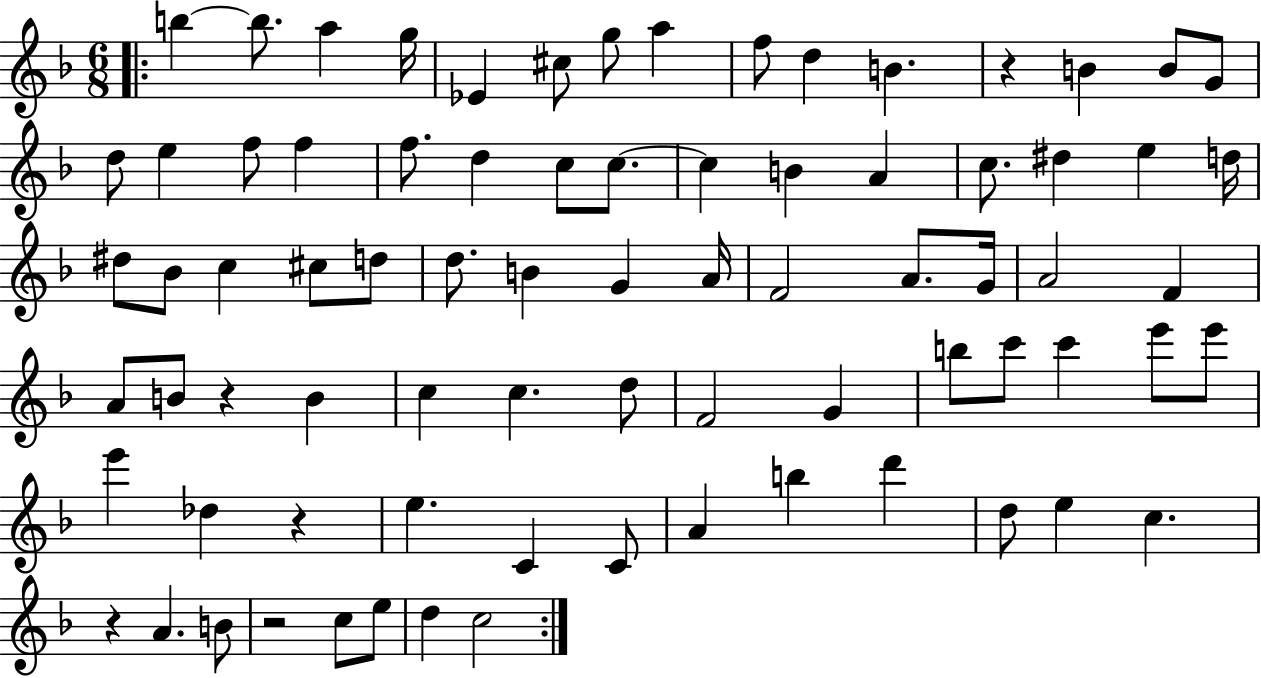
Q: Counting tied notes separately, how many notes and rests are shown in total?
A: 78